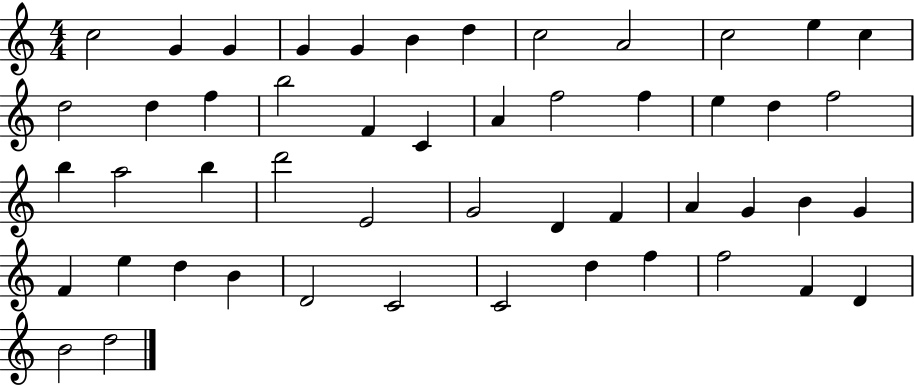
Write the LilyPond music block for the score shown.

{
  \clef treble
  \numericTimeSignature
  \time 4/4
  \key c \major
  c''2 g'4 g'4 | g'4 g'4 b'4 d''4 | c''2 a'2 | c''2 e''4 c''4 | \break d''2 d''4 f''4 | b''2 f'4 c'4 | a'4 f''2 f''4 | e''4 d''4 f''2 | \break b''4 a''2 b''4 | d'''2 e'2 | g'2 d'4 f'4 | a'4 g'4 b'4 g'4 | \break f'4 e''4 d''4 b'4 | d'2 c'2 | c'2 d''4 f''4 | f''2 f'4 d'4 | \break b'2 d''2 | \bar "|."
}